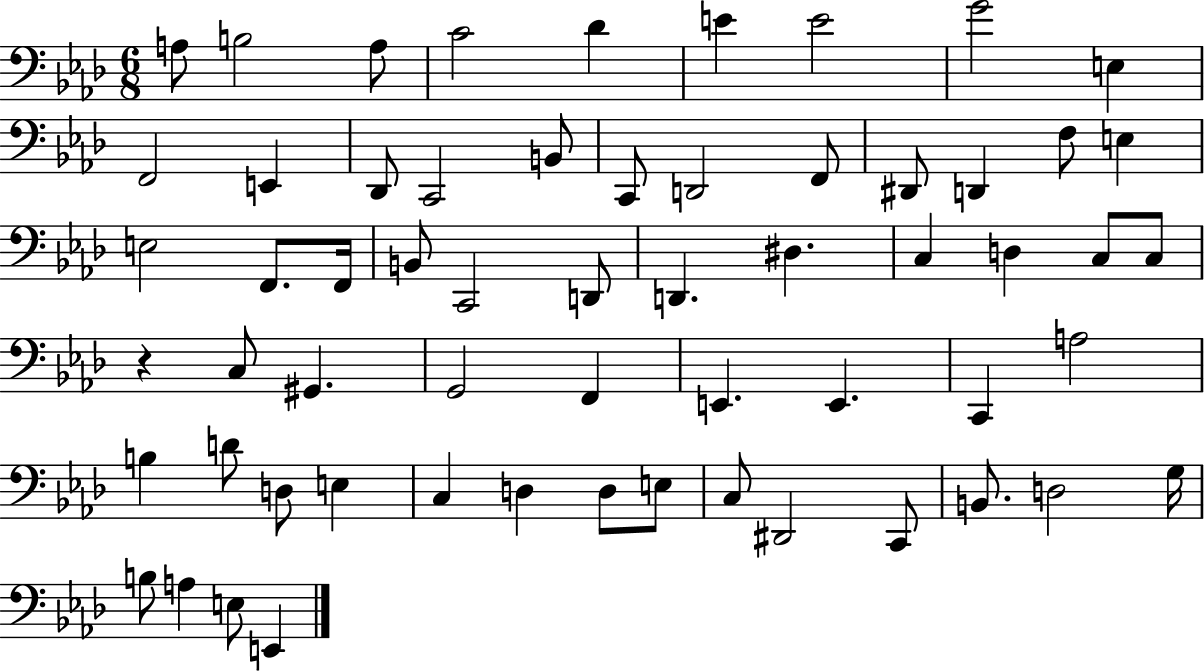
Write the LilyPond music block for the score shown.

{
  \clef bass
  \numericTimeSignature
  \time 6/8
  \key aes \major
  a8 b2 a8 | c'2 des'4 | e'4 e'2 | g'2 e4 | \break f,2 e,4 | des,8 c,2 b,8 | c,8 d,2 f,8 | dis,8 d,4 f8 e4 | \break e2 f,8. f,16 | b,8 c,2 d,8 | d,4. dis4. | c4 d4 c8 c8 | \break r4 c8 gis,4. | g,2 f,4 | e,4. e,4. | c,4 a2 | \break b4 d'8 d8 e4 | c4 d4 d8 e8 | c8 dis,2 c,8 | b,8. d2 g16 | \break b8 a4 e8 e,4 | \bar "|."
}